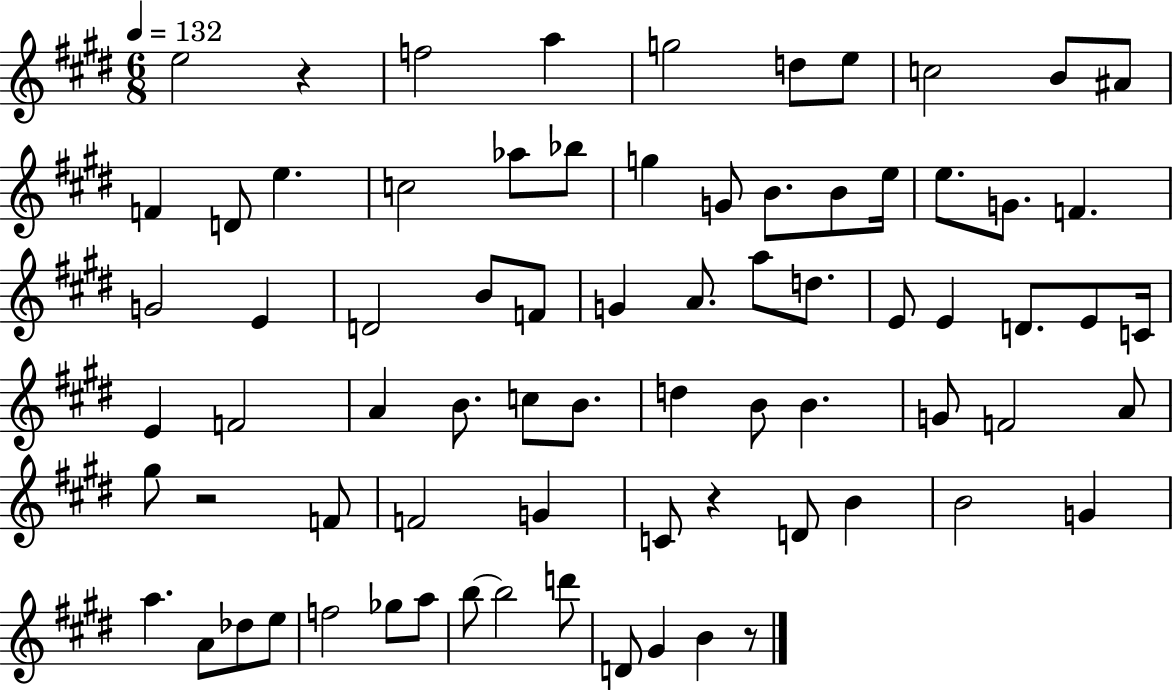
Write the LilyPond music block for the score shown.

{
  \clef treble
  \numericTimeSignature
  \time 6/8
  \key e \major
  \tempo 4 = 132
  e''2 r4 | f''2 a''4 | g''2 d''8 e''8 | c''2 b'8 ais'8 | \break f'4 d'8 e''4. | c''2 aes''8 bes''8 | g''4 g'8 b'8. b'8 e''16 | e''8. g'8. f'4. | \break g'2 e'4 | d'2 b'8 f'8 | g'4 a'8. a''8 d''8. | e'8 e'4 d'8. e'8 c'16 | \break e'4 f'2 | a'4 b'8. c''8 b'8. | d''4 b'8 b'4. | g'8 f'2 a'8 | \break gis''8 r2 f'8 | f'2 g'4 | c'8 r4 d'8 b'4 | b'2 g'4 | \break a''4. a'8 des''8 e''8 | f''2 ges''8 a''8 | b''8~ b''2 d'''8 | d'8 gis'4 b'4 r8 | \break \bar "|."
}